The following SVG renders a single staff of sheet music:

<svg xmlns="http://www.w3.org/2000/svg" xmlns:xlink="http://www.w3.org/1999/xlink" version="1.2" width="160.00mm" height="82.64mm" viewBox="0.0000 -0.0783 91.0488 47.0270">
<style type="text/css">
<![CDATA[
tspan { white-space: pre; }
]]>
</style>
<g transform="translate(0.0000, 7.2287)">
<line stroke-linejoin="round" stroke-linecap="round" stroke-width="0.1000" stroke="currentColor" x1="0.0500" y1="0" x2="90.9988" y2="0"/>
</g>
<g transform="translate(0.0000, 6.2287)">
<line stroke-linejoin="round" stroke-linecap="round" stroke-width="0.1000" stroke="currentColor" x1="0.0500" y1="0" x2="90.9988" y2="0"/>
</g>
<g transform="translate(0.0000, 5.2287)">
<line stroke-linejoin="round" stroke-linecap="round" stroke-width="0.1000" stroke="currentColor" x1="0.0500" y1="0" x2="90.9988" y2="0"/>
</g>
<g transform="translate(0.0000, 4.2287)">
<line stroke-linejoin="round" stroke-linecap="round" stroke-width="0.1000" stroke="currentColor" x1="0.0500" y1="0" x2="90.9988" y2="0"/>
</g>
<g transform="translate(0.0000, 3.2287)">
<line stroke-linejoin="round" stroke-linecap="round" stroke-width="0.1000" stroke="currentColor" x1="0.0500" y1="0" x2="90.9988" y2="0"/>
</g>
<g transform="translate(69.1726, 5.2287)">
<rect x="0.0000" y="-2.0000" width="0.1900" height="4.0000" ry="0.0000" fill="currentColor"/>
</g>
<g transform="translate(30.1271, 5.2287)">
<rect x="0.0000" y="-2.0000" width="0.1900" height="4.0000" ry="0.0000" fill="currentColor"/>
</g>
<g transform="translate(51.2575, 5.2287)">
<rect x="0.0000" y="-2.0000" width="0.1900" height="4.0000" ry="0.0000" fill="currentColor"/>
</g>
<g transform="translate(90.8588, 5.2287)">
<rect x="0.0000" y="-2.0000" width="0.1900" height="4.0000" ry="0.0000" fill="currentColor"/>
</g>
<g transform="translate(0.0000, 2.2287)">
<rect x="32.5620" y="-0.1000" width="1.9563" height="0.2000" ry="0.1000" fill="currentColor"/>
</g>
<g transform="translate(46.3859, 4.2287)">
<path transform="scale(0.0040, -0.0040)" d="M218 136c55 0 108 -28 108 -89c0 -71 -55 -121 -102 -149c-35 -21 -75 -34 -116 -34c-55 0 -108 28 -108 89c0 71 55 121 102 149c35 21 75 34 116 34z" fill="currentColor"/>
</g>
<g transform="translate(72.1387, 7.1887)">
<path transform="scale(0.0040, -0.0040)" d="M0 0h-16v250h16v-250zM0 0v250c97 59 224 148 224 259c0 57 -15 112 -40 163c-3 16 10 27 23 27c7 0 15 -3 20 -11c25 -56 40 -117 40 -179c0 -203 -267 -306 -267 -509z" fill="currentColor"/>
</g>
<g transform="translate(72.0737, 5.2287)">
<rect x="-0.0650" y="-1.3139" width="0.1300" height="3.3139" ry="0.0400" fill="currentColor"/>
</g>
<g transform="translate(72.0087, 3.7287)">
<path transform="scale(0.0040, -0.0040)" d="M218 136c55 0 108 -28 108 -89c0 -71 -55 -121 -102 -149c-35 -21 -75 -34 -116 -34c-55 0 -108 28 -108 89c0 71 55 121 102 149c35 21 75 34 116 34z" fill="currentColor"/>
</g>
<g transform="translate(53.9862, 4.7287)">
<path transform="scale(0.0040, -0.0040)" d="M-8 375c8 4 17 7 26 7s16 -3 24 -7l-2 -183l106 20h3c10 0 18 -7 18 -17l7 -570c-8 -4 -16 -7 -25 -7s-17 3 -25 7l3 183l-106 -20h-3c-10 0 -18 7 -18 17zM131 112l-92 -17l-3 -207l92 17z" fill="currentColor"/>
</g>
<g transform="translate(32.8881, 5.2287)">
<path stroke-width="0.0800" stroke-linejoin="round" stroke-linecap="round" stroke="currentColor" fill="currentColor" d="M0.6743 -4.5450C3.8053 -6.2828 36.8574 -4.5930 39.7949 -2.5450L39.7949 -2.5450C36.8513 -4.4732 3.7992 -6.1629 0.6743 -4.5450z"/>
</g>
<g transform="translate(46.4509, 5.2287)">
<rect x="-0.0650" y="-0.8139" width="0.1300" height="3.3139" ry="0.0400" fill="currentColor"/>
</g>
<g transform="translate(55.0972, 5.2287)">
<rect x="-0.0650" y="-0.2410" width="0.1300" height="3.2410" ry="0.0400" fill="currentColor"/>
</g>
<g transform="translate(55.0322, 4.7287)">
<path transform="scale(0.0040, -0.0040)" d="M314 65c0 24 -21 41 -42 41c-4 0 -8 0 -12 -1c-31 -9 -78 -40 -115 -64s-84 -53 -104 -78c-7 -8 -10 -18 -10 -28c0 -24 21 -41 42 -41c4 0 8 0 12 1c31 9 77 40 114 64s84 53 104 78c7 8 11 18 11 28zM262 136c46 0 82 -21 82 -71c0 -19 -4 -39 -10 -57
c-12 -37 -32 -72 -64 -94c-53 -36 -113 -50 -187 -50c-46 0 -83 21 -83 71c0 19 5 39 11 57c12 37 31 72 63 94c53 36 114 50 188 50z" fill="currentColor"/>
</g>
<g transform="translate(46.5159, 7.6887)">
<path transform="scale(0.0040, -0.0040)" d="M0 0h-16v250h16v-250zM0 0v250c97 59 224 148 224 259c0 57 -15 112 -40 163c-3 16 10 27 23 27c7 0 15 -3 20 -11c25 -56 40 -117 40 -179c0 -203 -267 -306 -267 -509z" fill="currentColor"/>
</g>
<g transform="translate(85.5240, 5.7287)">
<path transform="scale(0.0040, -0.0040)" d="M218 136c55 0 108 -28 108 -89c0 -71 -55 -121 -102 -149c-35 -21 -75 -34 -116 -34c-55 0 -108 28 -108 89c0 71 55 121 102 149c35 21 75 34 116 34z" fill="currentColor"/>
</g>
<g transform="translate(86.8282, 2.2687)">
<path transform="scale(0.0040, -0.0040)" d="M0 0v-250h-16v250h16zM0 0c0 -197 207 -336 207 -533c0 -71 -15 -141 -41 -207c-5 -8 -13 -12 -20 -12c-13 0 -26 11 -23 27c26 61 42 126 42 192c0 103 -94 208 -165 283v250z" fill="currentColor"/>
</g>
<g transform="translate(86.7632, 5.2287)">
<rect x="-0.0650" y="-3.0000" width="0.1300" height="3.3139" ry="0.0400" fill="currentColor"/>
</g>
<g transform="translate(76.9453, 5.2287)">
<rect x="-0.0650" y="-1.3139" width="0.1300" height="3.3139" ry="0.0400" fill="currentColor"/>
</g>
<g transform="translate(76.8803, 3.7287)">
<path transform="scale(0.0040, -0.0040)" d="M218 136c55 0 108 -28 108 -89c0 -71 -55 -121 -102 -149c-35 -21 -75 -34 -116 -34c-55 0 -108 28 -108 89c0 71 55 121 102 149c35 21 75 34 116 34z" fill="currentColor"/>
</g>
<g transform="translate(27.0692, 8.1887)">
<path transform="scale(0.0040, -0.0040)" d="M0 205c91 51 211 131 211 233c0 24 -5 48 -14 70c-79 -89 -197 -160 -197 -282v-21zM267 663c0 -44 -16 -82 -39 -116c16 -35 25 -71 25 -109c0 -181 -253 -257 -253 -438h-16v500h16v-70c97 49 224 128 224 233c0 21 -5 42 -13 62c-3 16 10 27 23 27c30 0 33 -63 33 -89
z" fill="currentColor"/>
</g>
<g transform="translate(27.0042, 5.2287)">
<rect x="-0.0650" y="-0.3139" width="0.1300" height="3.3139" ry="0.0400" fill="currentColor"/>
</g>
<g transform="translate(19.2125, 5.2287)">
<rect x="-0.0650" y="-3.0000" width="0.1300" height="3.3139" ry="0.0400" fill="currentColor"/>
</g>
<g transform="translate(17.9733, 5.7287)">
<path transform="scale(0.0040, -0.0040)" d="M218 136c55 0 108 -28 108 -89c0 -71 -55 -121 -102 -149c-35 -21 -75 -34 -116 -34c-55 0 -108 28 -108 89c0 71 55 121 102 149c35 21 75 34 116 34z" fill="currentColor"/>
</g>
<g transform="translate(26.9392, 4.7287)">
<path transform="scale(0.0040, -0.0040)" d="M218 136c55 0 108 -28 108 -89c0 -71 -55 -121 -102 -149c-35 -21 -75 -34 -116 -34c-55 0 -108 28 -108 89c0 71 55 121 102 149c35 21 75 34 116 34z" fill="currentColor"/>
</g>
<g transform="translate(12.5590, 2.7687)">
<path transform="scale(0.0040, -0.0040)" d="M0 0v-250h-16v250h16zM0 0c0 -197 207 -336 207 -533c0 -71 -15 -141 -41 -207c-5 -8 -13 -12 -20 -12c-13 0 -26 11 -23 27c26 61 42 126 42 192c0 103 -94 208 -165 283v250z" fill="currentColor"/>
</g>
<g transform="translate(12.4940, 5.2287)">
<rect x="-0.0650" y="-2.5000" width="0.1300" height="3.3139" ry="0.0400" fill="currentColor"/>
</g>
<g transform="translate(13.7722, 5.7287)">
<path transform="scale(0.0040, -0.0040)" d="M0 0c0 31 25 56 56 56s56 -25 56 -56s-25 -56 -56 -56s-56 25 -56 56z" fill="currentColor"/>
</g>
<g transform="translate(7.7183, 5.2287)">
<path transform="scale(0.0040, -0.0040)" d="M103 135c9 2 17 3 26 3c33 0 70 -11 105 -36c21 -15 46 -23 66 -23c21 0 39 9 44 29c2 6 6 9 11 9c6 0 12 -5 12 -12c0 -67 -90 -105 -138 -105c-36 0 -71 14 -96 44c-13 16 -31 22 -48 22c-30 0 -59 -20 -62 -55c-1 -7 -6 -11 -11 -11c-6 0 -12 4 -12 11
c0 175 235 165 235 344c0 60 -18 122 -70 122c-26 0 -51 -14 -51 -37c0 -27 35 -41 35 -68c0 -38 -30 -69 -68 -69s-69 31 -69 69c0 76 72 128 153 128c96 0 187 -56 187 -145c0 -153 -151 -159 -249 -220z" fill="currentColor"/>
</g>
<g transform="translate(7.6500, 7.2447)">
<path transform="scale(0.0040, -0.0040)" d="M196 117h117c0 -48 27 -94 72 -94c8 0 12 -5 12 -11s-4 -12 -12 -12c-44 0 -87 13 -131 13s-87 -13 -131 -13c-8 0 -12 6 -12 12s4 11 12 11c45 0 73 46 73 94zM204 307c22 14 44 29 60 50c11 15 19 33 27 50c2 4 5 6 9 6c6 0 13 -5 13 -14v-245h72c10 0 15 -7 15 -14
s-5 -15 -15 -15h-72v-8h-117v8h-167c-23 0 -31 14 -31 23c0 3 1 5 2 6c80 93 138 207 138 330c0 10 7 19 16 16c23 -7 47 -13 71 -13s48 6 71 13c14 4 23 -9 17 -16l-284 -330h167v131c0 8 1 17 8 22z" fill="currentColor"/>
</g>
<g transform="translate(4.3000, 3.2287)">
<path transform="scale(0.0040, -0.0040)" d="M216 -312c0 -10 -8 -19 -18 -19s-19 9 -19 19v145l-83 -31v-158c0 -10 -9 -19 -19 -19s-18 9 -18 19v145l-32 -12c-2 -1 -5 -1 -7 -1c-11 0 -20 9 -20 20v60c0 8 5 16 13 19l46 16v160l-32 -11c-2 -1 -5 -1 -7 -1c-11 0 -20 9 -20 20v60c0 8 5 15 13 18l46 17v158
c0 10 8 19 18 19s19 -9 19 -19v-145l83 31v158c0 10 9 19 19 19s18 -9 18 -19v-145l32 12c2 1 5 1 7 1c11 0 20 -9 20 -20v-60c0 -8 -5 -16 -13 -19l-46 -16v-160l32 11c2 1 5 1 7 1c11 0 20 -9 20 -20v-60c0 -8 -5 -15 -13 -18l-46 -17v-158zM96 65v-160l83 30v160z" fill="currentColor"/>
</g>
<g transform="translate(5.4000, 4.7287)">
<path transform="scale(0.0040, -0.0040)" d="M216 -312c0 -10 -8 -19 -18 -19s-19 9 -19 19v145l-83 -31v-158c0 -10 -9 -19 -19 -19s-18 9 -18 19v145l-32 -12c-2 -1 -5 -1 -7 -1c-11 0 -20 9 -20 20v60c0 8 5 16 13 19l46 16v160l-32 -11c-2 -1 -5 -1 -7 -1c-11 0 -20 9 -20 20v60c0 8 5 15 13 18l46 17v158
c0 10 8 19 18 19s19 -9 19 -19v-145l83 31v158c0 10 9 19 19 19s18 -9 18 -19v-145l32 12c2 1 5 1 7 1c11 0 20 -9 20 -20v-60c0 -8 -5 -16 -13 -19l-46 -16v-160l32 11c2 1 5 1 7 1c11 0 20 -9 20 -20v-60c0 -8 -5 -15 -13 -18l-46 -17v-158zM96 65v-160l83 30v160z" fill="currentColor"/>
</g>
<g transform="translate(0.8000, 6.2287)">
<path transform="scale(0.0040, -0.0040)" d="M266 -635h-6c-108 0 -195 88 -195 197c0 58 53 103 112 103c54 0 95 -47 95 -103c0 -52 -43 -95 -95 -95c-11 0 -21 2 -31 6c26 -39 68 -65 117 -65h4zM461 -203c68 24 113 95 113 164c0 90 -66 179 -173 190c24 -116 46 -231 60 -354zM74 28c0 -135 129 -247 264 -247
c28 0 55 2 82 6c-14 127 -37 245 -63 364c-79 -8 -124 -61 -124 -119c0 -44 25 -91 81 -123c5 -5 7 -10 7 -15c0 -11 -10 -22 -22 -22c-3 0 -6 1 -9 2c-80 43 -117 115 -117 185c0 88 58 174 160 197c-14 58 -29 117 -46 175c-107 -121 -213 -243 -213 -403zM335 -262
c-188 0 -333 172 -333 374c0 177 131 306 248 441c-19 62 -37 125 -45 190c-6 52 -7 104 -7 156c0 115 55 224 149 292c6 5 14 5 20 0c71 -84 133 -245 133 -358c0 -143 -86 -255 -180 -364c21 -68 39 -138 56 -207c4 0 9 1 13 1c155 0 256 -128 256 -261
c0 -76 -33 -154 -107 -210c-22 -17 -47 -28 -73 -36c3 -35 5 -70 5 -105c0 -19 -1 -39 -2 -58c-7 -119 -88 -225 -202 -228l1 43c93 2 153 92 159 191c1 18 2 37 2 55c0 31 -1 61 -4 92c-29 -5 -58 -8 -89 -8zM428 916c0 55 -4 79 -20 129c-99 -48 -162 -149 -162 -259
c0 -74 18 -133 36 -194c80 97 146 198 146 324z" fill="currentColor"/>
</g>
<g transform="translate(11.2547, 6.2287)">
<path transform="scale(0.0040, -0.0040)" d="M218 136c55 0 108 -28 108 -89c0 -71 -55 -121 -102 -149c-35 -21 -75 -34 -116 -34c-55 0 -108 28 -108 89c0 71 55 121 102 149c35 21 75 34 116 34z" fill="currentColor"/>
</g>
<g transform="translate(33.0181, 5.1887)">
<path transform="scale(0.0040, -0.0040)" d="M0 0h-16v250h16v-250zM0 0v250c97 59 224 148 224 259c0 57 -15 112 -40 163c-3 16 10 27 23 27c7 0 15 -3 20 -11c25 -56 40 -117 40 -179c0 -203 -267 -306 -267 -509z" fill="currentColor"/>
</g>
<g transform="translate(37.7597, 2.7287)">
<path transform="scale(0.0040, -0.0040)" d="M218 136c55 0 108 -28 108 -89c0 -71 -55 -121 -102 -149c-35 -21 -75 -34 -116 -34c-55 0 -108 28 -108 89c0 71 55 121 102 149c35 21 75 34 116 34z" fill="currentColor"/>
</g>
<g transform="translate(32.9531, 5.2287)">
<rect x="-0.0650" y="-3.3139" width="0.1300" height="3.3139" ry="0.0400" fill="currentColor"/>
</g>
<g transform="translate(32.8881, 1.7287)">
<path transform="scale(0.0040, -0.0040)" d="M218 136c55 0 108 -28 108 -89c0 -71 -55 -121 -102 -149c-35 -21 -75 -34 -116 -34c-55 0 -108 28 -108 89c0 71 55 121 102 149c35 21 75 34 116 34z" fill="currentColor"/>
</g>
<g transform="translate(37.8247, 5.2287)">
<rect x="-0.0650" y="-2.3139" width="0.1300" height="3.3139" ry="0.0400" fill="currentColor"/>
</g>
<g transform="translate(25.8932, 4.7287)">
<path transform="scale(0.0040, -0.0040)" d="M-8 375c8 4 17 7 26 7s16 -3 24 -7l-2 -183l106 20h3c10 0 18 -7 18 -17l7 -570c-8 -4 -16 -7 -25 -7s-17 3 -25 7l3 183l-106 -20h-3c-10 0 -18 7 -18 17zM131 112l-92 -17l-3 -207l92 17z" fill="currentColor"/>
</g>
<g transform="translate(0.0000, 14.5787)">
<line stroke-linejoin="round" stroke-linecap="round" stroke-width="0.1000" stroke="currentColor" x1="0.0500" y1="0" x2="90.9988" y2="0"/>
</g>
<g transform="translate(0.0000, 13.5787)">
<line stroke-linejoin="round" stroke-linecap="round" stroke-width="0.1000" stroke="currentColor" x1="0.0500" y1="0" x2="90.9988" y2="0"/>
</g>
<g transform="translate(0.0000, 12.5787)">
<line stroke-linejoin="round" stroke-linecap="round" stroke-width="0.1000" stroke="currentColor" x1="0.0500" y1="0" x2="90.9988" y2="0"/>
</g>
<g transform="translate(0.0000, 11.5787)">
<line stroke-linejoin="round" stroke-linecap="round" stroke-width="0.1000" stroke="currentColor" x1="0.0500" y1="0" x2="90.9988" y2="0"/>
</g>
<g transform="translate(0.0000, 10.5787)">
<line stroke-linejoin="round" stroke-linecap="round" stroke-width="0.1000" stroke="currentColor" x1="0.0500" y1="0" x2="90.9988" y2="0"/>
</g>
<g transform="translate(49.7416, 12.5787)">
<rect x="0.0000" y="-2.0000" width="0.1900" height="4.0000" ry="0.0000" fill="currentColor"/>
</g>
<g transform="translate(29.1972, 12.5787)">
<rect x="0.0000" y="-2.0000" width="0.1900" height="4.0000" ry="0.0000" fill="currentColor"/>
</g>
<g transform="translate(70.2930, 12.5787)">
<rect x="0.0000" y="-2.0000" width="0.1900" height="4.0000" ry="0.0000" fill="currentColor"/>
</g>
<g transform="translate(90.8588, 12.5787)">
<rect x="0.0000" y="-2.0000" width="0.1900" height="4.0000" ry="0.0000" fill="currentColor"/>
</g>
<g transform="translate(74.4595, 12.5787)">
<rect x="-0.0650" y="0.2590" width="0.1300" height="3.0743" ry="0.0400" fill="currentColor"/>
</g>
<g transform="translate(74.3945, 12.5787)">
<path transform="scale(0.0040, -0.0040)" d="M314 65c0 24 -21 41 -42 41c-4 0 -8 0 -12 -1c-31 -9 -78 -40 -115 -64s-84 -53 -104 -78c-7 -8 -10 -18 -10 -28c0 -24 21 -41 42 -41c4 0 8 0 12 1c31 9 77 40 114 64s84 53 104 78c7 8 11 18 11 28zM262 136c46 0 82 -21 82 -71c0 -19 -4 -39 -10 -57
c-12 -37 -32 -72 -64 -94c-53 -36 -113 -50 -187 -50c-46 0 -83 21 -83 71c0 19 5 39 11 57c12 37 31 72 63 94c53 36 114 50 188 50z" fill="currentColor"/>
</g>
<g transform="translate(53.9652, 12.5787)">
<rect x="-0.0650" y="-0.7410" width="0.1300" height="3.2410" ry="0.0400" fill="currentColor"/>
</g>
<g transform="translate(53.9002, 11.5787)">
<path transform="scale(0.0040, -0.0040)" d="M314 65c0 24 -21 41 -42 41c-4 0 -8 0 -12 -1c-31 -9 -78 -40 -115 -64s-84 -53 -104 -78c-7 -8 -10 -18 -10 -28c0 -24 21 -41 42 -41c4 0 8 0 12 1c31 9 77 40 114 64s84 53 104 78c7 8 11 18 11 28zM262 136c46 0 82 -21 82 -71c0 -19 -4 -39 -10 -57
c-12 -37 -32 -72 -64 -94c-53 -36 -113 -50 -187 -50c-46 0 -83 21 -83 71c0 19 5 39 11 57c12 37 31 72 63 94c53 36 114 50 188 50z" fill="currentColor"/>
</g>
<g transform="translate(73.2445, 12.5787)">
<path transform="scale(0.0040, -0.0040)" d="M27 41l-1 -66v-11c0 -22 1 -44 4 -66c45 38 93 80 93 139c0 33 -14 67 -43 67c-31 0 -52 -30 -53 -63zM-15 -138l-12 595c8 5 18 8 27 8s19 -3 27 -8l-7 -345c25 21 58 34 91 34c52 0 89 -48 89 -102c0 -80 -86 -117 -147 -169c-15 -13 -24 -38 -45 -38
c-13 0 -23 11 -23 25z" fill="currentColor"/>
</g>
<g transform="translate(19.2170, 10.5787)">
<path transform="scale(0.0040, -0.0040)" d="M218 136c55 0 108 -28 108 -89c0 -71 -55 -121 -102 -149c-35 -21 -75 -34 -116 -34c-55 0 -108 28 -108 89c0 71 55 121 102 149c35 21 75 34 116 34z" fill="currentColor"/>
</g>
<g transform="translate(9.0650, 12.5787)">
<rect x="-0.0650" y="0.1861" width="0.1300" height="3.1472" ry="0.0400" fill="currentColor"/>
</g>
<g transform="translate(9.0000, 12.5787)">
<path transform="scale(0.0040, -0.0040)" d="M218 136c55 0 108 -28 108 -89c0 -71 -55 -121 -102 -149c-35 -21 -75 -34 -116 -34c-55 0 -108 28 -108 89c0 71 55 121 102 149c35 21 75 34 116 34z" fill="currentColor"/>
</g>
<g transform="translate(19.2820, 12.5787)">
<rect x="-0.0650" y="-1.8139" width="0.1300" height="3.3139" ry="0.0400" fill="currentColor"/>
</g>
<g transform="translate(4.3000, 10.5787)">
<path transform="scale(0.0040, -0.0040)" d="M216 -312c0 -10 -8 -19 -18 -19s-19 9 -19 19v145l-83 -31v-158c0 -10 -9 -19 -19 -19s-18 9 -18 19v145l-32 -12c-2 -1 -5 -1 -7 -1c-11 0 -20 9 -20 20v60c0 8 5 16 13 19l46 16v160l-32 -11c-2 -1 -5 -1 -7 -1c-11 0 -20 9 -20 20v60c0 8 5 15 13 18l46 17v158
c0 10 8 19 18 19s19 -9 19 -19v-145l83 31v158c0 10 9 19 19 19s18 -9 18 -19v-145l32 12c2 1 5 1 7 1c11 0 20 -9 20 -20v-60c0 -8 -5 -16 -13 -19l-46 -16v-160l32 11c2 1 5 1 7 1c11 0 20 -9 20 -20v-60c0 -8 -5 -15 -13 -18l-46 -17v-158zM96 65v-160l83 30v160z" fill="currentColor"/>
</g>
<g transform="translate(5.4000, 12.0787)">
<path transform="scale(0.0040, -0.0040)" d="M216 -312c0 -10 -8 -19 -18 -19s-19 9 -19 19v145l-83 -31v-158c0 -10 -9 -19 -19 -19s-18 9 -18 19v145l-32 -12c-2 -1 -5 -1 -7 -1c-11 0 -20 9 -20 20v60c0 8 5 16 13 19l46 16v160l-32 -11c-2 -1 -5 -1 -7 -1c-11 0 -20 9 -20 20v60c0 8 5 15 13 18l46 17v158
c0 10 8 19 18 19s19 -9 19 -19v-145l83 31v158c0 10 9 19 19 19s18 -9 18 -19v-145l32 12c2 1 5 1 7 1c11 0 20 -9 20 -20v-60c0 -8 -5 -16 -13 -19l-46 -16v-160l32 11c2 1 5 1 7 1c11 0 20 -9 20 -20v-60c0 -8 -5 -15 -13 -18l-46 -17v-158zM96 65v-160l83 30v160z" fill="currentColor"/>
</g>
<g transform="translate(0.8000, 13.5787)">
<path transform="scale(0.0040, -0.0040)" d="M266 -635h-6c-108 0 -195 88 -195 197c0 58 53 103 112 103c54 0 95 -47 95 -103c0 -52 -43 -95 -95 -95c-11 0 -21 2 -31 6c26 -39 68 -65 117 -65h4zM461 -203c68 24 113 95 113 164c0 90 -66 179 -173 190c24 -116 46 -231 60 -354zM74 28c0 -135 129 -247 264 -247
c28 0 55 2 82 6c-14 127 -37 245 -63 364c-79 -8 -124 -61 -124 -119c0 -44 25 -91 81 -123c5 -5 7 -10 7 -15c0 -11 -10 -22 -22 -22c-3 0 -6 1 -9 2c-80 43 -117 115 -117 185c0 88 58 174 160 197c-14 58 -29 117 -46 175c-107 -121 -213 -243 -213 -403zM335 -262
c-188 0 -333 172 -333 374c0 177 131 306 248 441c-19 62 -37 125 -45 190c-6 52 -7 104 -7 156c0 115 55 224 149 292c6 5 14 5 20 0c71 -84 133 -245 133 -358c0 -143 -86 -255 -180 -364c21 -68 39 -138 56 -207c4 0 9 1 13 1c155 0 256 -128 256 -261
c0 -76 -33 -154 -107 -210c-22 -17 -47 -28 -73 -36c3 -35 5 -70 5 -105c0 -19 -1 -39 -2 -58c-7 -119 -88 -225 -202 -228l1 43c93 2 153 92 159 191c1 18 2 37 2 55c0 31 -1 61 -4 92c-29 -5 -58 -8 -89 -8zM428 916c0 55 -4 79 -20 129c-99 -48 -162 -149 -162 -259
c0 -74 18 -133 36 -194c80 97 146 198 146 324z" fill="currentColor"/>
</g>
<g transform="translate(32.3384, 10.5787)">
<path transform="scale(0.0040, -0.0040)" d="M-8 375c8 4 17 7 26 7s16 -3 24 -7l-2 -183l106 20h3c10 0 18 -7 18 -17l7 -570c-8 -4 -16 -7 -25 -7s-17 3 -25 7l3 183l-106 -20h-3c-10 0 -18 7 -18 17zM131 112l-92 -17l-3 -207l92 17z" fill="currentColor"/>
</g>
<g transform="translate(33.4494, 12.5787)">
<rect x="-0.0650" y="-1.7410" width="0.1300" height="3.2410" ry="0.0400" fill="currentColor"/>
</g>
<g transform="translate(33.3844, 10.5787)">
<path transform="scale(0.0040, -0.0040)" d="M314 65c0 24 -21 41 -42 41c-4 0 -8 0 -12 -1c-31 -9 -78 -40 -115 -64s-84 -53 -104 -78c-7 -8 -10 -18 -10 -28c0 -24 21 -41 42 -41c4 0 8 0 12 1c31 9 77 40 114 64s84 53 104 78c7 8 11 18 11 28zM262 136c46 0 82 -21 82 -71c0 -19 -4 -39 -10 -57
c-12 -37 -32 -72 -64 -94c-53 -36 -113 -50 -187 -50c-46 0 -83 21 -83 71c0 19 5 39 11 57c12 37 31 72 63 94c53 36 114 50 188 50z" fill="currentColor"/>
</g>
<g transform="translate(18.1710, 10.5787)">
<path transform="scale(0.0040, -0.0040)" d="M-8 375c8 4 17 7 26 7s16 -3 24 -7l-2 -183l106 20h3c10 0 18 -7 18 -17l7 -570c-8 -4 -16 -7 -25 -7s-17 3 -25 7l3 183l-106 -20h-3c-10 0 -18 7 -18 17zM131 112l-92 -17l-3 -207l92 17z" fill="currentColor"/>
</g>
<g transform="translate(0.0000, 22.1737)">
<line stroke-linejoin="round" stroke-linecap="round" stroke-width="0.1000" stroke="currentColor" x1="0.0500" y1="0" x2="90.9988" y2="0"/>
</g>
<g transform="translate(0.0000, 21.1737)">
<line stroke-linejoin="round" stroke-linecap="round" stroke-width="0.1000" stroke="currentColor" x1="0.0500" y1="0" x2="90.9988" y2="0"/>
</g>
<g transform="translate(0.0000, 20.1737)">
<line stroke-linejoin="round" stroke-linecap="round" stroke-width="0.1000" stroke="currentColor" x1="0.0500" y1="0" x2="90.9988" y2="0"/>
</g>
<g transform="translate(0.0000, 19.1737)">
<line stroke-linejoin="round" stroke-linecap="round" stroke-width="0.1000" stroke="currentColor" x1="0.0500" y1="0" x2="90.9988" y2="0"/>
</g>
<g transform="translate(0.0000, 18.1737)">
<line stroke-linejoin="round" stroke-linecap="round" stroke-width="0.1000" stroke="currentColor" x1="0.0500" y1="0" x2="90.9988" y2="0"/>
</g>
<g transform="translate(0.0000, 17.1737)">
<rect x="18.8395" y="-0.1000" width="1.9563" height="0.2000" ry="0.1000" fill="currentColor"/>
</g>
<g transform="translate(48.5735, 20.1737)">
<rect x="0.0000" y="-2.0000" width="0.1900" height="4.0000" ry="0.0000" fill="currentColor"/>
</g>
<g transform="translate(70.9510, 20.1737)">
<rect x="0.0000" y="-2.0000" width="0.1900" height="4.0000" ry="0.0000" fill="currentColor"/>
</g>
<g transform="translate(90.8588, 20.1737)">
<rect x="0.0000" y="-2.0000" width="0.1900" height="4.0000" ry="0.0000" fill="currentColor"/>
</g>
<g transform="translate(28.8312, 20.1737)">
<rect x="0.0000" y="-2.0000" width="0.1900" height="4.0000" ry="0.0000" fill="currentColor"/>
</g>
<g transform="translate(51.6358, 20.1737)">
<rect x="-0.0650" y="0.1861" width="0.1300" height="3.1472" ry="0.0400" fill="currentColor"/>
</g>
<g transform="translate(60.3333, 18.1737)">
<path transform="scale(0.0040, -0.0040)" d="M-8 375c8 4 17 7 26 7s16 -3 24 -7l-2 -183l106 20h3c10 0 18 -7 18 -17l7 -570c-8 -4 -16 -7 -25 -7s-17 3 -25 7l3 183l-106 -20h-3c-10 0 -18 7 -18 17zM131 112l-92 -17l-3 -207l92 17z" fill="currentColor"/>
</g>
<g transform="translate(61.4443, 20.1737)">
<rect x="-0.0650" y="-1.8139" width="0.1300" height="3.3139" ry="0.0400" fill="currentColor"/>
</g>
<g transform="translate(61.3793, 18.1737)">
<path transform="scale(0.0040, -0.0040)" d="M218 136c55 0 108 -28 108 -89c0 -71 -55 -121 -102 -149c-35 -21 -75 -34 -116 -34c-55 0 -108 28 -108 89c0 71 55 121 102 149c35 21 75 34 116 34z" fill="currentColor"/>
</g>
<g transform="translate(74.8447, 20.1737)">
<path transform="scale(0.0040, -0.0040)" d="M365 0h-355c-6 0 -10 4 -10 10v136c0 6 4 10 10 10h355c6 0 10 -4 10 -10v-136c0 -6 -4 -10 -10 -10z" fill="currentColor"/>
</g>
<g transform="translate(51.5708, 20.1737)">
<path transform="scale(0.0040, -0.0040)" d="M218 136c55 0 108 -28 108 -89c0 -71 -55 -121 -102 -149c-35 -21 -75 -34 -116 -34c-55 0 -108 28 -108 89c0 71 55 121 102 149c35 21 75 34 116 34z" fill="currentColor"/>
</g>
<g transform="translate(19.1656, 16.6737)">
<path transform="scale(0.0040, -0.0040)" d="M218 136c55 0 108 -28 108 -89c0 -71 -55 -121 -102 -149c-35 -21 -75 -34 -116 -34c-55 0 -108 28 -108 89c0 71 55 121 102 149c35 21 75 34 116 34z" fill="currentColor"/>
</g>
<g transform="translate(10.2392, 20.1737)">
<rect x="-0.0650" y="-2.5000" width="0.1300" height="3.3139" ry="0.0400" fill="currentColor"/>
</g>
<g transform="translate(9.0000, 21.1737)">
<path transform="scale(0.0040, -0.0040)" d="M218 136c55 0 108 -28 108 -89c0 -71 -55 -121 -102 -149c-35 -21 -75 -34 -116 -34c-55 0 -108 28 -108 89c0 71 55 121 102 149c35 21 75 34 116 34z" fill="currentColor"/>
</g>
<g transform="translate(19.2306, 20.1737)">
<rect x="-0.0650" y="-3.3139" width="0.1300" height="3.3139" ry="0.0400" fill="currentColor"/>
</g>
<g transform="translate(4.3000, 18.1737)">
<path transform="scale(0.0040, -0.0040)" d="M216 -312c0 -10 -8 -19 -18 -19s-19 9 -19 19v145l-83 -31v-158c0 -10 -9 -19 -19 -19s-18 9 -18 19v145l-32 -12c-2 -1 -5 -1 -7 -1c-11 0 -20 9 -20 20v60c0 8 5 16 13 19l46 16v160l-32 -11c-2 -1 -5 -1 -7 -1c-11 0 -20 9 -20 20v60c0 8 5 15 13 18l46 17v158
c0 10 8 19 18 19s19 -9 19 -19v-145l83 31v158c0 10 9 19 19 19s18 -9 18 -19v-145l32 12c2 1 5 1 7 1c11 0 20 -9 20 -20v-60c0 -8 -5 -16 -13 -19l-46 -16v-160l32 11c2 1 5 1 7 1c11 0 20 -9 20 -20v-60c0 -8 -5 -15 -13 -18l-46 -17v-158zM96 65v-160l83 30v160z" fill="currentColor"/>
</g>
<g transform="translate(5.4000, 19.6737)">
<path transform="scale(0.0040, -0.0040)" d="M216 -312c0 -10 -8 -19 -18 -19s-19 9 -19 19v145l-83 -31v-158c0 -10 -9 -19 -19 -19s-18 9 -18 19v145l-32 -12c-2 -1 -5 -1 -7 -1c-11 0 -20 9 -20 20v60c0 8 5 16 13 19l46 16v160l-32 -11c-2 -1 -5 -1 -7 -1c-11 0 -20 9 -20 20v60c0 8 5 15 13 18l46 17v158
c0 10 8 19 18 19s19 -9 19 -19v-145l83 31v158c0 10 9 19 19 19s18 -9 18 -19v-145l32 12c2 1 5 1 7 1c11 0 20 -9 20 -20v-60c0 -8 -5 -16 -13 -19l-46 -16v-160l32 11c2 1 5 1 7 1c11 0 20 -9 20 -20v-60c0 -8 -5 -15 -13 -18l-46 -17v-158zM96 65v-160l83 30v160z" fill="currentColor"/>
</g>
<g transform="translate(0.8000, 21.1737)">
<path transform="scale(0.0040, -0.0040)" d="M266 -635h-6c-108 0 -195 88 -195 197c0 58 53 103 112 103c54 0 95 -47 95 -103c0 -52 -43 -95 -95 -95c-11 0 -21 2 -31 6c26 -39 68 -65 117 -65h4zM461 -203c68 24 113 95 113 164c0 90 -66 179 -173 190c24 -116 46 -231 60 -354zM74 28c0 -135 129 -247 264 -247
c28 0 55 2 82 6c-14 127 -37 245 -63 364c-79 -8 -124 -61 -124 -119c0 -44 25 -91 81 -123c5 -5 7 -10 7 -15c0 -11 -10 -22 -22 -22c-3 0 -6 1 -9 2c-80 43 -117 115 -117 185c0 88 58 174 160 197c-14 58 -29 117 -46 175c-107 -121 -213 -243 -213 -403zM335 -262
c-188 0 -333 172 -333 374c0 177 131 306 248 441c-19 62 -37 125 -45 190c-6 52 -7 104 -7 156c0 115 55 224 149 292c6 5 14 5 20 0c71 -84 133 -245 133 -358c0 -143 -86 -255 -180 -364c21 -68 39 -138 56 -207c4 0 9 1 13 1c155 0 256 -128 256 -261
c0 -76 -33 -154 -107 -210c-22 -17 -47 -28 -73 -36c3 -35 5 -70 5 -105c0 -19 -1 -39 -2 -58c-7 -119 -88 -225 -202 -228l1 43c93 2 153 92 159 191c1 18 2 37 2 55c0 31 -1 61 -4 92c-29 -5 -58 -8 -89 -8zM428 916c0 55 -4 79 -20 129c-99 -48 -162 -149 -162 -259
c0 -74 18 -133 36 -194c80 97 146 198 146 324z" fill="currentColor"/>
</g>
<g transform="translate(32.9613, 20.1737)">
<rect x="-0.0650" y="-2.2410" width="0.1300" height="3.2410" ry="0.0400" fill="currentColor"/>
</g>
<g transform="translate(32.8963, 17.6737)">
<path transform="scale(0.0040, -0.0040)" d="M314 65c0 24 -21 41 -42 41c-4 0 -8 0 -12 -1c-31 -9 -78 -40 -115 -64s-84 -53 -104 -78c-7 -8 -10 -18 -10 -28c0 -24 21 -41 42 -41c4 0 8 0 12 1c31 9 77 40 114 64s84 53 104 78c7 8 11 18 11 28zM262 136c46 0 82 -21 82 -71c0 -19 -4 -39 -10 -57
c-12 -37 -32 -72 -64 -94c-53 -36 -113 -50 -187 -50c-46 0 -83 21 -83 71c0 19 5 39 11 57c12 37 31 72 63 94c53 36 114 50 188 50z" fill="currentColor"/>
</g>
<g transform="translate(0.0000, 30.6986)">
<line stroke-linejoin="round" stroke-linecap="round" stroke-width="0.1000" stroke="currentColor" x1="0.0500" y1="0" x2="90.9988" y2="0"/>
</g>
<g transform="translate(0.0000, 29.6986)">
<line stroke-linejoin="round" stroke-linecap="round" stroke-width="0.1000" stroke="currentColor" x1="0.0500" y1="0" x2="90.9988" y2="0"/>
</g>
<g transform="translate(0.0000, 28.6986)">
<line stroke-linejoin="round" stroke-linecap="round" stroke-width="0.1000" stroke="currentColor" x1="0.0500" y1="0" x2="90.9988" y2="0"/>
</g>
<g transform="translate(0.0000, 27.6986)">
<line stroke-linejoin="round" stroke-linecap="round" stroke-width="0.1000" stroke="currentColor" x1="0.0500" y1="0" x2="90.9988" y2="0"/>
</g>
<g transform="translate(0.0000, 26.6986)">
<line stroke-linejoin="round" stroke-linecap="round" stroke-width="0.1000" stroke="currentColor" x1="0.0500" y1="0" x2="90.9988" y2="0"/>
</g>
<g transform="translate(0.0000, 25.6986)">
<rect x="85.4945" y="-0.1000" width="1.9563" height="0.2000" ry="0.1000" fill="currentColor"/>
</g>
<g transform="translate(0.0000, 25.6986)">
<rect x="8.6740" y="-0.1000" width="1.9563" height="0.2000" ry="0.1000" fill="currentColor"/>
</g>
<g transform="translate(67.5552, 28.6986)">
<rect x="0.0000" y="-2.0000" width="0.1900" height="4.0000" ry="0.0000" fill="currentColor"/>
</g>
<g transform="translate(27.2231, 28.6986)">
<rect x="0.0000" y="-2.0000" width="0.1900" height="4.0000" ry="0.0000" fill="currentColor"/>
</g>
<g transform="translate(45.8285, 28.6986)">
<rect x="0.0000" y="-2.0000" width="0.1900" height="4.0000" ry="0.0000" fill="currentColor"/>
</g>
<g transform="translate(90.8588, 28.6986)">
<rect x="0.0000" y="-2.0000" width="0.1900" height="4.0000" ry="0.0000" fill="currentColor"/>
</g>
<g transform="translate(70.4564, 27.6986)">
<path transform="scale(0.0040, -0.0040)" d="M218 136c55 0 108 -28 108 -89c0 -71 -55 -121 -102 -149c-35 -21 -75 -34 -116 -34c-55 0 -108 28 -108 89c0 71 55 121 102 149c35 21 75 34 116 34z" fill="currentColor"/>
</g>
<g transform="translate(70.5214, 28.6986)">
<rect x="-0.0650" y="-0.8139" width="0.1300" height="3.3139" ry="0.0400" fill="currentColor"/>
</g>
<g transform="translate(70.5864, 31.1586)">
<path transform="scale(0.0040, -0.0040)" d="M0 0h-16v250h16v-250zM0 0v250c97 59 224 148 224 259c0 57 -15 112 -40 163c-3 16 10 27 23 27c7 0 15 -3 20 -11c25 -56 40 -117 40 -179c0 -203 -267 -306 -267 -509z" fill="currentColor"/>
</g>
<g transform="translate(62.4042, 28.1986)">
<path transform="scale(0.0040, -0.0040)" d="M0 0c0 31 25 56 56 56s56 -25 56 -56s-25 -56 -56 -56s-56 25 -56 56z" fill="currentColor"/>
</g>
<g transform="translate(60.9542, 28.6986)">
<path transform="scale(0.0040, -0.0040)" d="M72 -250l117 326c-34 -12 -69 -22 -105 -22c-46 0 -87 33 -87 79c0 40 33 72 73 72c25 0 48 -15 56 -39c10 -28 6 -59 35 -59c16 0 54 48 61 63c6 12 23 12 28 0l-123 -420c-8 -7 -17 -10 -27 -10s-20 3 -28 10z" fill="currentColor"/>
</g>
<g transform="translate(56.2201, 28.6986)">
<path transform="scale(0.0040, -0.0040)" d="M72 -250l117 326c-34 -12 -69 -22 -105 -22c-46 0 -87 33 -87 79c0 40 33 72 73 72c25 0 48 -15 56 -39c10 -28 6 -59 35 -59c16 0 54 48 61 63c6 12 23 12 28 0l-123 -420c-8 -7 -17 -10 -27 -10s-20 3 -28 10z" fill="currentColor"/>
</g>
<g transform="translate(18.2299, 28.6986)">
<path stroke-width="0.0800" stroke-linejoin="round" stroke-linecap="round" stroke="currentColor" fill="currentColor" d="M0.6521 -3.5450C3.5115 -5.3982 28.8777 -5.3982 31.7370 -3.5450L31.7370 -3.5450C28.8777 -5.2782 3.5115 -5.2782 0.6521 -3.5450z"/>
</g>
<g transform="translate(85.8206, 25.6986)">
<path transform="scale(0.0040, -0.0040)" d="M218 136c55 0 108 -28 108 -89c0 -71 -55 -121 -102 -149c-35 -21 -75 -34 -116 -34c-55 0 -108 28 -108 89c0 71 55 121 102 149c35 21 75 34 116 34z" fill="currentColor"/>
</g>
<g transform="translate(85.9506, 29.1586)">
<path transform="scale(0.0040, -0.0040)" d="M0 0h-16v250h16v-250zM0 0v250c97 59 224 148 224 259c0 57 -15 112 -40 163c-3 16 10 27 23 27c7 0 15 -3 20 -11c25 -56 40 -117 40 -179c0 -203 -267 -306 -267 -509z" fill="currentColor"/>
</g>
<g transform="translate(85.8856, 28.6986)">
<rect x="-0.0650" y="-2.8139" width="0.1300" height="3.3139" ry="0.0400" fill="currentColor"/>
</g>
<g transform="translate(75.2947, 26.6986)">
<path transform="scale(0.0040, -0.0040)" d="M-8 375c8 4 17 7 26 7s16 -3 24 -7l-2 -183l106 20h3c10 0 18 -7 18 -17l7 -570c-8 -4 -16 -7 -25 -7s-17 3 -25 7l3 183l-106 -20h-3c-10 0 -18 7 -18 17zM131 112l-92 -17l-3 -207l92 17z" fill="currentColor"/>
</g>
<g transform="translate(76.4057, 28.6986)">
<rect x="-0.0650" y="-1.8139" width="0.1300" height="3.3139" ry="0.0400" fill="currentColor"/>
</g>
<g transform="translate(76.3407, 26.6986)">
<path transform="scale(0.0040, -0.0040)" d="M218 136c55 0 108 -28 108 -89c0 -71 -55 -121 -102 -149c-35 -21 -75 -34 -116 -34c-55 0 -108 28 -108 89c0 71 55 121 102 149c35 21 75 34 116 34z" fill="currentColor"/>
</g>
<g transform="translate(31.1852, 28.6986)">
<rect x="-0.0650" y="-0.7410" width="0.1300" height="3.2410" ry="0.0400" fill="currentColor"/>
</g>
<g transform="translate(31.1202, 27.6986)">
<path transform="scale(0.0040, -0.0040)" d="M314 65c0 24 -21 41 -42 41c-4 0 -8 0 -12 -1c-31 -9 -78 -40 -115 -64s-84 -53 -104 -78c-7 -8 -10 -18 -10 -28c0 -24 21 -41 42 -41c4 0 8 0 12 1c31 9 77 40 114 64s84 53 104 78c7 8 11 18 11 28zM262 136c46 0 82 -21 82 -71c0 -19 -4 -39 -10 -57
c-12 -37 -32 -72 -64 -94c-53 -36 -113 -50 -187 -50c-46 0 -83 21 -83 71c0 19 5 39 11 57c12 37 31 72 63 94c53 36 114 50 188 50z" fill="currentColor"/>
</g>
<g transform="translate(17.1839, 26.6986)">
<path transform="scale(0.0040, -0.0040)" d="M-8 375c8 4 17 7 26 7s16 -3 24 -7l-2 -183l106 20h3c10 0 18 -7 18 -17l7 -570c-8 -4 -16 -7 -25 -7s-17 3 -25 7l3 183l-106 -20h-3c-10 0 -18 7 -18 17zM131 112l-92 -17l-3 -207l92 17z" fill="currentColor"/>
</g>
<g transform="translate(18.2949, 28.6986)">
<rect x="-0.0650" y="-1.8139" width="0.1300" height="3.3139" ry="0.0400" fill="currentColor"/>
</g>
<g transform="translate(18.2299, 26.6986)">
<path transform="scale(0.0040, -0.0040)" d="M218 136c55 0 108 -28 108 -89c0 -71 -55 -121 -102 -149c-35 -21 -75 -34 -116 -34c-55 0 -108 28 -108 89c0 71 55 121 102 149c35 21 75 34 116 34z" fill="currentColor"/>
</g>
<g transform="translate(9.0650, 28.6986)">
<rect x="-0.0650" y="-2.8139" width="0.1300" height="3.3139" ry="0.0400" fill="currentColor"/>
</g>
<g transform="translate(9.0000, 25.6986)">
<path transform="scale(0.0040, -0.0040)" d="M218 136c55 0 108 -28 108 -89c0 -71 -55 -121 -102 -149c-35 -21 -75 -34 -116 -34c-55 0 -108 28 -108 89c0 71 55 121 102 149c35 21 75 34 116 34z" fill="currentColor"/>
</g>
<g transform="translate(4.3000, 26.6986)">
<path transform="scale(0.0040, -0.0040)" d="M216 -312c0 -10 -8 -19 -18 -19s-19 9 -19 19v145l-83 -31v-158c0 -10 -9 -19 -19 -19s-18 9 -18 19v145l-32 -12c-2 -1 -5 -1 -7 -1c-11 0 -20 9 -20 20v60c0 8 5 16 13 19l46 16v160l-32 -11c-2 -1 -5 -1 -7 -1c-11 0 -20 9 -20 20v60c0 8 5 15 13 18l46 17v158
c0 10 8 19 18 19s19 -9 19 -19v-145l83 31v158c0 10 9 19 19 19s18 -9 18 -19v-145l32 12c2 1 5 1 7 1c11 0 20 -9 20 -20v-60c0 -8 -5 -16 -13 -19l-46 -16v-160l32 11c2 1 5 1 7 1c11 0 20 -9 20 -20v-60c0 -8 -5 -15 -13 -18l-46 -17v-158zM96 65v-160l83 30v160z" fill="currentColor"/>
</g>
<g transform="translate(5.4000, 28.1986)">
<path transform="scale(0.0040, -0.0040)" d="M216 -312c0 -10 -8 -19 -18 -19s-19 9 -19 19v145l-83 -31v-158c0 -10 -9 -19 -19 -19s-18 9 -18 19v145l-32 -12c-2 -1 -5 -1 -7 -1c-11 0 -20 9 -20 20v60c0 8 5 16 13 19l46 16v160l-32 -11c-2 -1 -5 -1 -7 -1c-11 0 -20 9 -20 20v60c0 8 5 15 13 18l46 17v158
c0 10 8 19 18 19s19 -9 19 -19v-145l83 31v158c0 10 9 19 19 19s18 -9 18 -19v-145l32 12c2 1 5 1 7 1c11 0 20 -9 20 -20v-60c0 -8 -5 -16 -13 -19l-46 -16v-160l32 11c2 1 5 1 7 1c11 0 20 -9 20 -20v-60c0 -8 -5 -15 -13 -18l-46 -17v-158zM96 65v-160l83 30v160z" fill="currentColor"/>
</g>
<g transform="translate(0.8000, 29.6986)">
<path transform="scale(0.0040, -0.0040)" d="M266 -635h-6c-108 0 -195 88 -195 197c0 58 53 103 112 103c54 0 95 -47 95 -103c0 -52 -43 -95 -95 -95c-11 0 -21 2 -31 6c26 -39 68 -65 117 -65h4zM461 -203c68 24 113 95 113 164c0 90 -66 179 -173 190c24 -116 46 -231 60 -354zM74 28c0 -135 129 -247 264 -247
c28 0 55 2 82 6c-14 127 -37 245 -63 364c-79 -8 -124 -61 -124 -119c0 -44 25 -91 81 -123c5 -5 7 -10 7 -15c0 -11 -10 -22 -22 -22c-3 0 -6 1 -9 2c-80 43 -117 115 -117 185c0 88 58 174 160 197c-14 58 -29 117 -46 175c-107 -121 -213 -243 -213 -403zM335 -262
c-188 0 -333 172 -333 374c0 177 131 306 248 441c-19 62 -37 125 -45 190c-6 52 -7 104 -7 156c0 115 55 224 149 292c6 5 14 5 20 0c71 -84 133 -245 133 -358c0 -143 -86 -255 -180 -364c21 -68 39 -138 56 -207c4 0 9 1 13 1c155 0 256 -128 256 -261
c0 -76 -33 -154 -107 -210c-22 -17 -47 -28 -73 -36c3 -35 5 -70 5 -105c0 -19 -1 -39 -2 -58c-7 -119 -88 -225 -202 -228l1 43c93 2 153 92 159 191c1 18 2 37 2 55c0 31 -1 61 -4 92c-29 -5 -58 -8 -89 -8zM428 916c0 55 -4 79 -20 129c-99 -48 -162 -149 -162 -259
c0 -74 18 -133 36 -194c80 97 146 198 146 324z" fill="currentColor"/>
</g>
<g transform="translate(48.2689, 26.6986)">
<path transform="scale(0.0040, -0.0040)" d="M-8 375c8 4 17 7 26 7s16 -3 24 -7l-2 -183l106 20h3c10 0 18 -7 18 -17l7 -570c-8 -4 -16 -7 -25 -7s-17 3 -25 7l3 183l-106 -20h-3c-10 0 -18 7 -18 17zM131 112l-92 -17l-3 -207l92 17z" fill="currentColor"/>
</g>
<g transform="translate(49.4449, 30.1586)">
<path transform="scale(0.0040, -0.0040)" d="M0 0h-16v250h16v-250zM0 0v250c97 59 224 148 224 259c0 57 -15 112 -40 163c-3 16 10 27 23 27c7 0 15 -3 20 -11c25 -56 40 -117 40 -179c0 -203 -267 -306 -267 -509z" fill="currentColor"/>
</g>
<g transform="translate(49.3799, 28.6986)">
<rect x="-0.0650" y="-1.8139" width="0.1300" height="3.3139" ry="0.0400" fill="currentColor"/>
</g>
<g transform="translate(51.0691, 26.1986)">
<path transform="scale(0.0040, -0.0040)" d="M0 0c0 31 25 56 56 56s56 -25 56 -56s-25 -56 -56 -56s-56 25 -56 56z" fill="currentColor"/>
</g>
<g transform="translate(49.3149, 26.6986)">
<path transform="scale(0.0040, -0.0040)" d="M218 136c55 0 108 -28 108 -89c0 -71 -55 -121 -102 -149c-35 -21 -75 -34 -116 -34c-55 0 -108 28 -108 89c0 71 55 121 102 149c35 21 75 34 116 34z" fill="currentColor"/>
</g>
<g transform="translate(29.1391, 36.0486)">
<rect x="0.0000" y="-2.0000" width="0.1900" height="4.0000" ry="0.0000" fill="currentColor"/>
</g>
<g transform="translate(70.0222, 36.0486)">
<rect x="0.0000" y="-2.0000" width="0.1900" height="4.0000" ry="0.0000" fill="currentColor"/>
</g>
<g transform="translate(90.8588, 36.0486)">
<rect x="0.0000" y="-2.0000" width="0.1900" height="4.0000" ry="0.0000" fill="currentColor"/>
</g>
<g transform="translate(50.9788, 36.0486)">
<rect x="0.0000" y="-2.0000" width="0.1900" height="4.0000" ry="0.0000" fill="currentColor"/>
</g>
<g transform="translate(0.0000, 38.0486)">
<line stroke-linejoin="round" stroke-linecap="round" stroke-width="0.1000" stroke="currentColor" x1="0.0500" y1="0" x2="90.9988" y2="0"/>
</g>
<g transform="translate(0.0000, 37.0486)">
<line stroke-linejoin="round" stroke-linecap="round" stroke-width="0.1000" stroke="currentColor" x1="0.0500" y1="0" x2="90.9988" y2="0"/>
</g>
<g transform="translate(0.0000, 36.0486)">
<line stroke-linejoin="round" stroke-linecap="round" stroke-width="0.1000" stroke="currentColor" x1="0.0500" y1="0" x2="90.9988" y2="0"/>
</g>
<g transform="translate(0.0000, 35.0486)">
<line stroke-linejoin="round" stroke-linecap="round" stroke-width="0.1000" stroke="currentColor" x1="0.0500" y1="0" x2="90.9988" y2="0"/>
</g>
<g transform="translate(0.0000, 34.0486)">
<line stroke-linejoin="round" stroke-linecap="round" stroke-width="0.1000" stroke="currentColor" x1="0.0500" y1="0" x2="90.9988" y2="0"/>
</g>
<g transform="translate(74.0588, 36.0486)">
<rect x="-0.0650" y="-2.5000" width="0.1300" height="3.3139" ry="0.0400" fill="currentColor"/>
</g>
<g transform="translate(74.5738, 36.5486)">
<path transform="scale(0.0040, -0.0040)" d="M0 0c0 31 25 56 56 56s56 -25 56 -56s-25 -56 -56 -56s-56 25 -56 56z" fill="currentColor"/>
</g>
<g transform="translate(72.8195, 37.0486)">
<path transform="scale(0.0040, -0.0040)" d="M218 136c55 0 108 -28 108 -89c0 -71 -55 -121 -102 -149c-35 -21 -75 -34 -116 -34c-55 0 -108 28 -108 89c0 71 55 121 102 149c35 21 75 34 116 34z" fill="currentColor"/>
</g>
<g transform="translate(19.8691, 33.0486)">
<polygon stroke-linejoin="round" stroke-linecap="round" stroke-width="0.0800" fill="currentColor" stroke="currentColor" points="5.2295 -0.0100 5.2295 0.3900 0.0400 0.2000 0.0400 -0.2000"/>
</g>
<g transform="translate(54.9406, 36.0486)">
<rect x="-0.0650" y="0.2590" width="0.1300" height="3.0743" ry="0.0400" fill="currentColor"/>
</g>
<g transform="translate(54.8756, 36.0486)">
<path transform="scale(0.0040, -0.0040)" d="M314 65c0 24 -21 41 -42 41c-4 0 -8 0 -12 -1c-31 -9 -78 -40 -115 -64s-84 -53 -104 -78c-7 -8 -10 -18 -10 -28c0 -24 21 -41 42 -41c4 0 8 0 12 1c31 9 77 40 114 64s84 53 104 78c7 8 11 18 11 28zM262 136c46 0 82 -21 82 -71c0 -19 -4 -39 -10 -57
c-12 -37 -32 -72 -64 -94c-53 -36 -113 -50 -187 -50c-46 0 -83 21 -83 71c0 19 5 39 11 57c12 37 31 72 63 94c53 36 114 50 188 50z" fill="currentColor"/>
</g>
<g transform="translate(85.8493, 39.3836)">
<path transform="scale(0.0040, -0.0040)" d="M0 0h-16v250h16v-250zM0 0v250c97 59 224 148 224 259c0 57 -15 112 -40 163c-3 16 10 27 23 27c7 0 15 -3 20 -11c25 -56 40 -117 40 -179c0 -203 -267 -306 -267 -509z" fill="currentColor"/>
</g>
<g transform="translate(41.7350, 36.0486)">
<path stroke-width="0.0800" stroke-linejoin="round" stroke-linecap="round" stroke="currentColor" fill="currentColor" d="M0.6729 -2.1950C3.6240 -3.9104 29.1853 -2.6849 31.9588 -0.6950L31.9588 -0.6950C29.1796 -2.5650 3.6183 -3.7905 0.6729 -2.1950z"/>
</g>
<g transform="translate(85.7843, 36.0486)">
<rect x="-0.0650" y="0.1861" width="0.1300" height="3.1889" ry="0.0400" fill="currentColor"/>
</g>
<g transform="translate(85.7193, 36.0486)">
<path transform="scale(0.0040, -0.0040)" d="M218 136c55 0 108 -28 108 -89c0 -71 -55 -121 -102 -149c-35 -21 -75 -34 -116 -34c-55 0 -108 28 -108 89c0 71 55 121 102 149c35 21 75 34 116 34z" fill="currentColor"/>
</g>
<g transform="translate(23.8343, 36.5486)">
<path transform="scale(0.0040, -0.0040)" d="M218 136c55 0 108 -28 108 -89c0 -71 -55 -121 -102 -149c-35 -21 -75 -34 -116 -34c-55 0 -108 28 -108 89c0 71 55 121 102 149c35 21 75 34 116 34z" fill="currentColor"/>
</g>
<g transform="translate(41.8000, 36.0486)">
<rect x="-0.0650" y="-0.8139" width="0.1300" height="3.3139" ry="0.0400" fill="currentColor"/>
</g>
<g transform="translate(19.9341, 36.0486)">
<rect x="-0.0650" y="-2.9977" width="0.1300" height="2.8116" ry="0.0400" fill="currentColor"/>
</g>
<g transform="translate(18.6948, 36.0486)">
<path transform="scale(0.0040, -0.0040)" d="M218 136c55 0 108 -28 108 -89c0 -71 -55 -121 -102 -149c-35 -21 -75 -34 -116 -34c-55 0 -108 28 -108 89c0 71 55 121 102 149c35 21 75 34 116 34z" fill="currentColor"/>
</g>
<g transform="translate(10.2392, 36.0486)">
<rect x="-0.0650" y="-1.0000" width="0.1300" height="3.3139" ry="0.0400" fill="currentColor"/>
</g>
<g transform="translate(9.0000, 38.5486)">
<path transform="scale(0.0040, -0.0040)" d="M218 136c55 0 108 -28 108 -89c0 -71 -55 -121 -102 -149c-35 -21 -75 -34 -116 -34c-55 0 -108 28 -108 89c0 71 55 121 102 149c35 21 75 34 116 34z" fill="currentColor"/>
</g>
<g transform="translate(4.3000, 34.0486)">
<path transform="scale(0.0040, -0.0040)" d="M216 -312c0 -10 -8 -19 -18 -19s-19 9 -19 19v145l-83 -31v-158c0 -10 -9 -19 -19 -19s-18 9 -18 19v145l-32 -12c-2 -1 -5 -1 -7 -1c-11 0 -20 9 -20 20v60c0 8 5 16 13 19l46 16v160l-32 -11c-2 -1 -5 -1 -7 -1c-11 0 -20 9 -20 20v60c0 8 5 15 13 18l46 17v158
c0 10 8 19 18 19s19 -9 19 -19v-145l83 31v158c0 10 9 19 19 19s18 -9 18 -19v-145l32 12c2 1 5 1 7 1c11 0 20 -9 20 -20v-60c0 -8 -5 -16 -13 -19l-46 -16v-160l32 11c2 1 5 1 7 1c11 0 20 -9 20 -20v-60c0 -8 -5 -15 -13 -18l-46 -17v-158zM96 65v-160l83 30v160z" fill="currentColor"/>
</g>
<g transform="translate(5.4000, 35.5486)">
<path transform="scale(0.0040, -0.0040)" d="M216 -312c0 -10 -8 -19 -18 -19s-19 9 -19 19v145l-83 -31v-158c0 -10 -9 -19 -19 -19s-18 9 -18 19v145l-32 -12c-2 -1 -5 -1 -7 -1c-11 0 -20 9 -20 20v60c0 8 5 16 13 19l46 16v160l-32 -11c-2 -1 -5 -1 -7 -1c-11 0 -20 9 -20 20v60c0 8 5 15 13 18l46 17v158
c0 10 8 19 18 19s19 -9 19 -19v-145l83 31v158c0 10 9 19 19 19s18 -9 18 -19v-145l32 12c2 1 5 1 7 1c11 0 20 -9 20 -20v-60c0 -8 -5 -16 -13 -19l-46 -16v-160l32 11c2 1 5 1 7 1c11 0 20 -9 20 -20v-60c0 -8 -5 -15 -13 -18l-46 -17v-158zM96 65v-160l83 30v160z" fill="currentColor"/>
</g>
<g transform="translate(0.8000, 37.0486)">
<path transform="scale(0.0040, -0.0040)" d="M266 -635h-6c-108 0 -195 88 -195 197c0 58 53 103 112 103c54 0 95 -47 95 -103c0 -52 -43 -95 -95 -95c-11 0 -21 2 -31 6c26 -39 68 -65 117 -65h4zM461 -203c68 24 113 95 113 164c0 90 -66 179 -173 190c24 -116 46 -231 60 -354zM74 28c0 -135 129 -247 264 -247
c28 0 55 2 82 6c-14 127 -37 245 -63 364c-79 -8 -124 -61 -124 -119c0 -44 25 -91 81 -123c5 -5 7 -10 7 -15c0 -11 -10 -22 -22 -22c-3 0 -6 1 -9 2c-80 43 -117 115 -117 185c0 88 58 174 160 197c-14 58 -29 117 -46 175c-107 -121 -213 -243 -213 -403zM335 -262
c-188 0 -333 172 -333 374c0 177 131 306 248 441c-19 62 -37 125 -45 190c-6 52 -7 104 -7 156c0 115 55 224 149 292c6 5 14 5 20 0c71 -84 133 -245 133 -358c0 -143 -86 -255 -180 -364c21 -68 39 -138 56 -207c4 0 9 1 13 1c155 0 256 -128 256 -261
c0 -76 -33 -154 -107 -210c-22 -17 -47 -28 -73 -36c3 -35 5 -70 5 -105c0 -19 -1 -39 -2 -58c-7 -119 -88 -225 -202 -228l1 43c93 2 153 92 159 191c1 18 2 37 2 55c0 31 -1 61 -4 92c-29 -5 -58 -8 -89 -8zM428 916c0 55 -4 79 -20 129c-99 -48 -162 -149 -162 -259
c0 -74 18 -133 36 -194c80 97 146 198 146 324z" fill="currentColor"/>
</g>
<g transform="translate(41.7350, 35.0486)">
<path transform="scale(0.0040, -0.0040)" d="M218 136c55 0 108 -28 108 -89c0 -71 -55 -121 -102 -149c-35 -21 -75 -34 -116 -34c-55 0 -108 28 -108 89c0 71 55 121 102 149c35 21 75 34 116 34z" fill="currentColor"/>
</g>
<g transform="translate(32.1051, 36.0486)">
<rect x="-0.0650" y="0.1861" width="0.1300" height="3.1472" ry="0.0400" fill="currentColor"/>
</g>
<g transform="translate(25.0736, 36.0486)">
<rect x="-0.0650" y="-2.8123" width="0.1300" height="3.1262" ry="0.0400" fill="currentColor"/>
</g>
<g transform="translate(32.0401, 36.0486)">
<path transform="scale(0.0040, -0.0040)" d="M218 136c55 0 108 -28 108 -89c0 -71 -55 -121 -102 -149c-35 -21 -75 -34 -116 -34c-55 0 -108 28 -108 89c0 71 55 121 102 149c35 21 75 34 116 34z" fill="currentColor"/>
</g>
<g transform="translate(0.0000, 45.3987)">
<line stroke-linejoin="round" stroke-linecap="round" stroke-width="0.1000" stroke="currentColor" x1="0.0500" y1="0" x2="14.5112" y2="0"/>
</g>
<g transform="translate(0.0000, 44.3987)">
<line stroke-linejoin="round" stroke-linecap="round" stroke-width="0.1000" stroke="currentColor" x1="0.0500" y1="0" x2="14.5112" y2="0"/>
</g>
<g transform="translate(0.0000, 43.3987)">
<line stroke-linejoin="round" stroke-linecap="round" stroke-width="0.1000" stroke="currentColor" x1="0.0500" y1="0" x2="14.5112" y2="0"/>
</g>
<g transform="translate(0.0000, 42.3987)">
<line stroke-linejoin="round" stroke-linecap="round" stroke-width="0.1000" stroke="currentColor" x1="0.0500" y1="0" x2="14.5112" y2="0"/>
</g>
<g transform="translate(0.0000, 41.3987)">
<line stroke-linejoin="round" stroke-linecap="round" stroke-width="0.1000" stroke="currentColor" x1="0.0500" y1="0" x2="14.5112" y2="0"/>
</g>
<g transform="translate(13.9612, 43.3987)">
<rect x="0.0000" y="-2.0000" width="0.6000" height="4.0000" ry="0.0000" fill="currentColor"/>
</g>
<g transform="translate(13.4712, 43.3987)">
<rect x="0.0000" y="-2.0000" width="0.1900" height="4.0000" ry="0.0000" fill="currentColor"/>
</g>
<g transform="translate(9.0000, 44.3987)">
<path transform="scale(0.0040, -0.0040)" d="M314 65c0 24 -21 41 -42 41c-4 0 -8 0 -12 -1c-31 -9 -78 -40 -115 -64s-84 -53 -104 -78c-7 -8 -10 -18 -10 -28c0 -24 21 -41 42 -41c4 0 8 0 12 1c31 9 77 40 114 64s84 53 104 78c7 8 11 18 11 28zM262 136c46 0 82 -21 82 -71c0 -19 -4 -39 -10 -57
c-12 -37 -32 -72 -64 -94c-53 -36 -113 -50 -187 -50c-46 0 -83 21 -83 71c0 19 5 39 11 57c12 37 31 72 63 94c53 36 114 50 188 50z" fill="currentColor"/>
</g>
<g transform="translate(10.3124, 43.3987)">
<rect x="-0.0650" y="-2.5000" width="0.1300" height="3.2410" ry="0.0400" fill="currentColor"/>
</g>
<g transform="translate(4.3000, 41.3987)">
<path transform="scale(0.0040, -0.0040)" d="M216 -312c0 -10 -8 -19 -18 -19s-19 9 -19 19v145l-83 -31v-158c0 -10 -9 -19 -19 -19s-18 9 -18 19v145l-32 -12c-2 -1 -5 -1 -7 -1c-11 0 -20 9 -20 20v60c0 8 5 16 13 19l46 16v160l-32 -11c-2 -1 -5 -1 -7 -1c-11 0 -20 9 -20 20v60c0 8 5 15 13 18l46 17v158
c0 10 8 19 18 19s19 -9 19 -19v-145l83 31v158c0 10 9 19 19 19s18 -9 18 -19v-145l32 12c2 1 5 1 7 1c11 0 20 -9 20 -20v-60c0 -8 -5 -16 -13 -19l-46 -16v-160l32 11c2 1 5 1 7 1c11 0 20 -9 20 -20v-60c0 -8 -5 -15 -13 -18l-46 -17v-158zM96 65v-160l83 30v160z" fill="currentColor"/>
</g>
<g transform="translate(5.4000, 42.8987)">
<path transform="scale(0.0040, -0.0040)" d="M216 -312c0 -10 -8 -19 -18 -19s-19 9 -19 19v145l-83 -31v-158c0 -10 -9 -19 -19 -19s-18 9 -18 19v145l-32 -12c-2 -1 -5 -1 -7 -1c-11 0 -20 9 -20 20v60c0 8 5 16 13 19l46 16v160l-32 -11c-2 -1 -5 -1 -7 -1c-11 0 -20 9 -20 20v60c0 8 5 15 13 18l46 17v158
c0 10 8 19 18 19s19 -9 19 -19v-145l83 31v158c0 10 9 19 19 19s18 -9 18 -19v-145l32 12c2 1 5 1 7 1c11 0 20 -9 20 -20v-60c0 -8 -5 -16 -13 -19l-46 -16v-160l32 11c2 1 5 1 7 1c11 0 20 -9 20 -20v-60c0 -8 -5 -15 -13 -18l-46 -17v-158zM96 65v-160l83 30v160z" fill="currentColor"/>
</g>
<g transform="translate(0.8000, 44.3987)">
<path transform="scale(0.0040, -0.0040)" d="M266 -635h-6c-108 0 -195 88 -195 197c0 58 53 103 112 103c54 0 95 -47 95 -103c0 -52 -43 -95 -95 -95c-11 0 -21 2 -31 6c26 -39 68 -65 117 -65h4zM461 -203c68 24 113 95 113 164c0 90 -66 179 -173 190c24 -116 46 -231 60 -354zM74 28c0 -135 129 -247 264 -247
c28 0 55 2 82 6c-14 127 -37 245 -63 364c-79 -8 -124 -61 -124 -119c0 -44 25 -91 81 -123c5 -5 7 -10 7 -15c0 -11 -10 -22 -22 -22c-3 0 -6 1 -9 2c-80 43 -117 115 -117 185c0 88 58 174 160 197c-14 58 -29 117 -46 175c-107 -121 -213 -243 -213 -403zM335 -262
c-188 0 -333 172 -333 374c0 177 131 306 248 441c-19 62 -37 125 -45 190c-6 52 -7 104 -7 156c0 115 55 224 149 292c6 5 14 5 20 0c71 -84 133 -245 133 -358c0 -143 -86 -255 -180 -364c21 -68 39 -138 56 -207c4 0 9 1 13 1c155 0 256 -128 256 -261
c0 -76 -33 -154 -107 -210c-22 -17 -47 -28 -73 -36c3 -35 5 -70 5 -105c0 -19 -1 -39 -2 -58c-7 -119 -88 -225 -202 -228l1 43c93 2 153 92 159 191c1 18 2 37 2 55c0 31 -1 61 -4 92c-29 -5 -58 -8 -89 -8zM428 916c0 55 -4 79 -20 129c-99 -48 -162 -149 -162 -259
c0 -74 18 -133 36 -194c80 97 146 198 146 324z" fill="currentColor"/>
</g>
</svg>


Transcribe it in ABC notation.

X:1
T:
M:2/4
L:1/8
K:D
G3/2 A2 =c/2 | (b g2 d | =c4 | e) e2 A |
B2 =f2 | =f4 | d4 | _B4 |
G2 b2 | g4 | B2 =f2 | z4 |
a2 (=f2 | d4 | =f3/2) z z3/2 | d =f2 a |
D2 B A | B2 (d2 | B4 | G3) B |
G4 |]